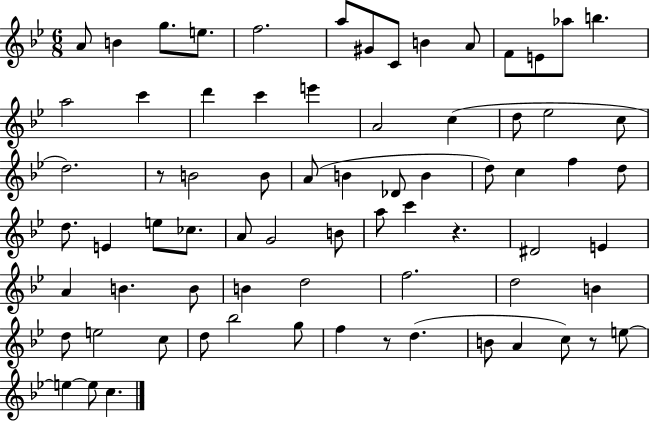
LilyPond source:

{
  \clef treble
  \numericTimeSignature
  \time 6/8
  \key bes \major
  a'8 b'4 g''8. e''8. | f''2. | a''8 gis'8 c'8 b'4 a'8 | f'8 e'8 aes''8 b''4. | \break a''2 c'''4 | d'''4 c'''4 e'''4 | a'2 c''4( | d''8 ees''2 c''8 | \break d''2.) | r8 b'2 b'8 | a'8( b'4 des'8 b'4 | d''8) c''4 f''4 d''8 | \break d''8. e'4 e''8 ces''8. | a'8 g'2 b'8 | a''8 c'''4 r4. | dis'2 e'4 | \break a'4 b'4. b'8 | b'4 d''2 | f''2. | d''2 b'4 | \break d''8 e''2 c''8 | d''8 bes''2 g''8 | f''4 r8 d''4.( | b'8 a'4 c''8) r8 e''8~ | \break e''4~ e''8 c''4. | \bar "|."
}